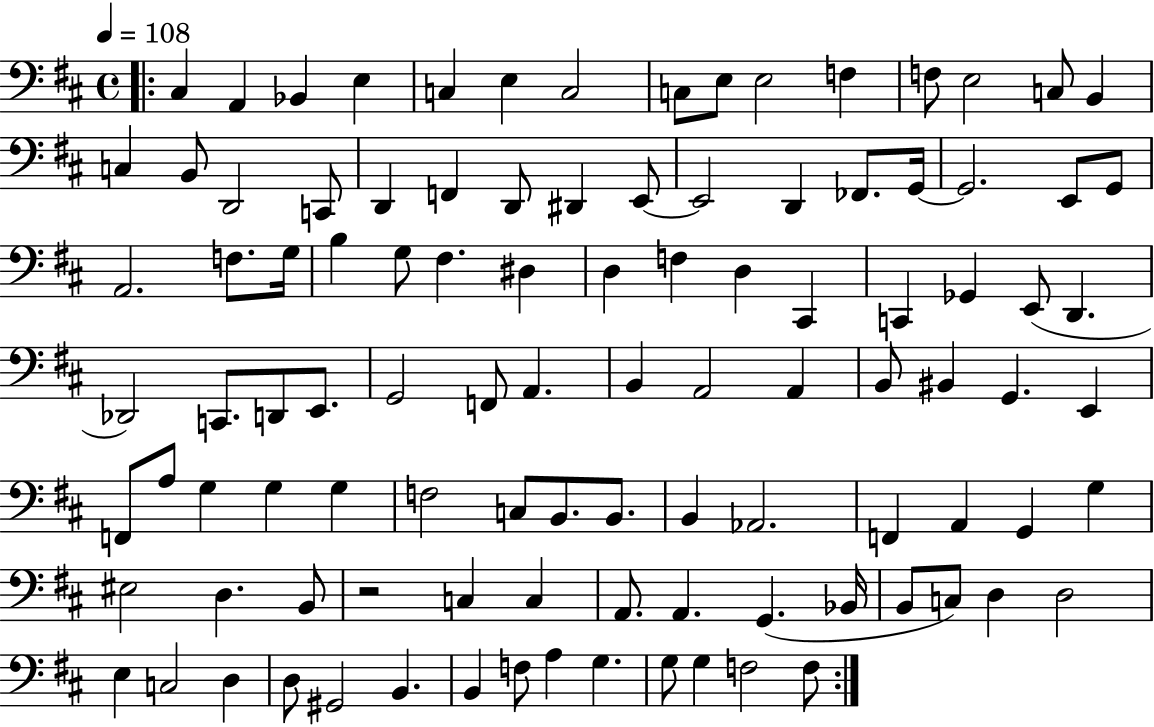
C#3/q A2/q Bb2/q E3/q C3/q E3/q C3/h C3/e E3/e E3/h F3/q F3/e E3/h C3/e B2/q C3/q B2/e D2/h C2/e D2/q F2/q D2/e D#2/q E2/e E2/h D2/q Fb2/e. G2/s G2/h. E2/e G2/e A2/h. F3/e. G3/s B3/q G3/e F#3/q. D#3/q D3/q F3/q D3/q C#2/q C2/q Gb2/q E2/e D2/q. Db2/h C2/e. D2/e E2/e. G2/h F2/e A2/q. B2/q A2/h A2/q B2/e B#2/q G2/q. E2/q F2/e A3/e G3/q G3/q G3/q F3/h C3/e B2/e. B2/e. B2/q Ab2/h. F2/q A2/q G2/q G3/q E#3/h D3/q. B2/e R/h C3/q C3/q A2/e. A2/q. G2/q. Bb2/s B2/e C3/e D3/q D3/h E3/q C3/h D3/q D3/e G#2/h B2/q. B2/q F3/e A3/q G3/q. G3/e G3/q F3/h F3/e